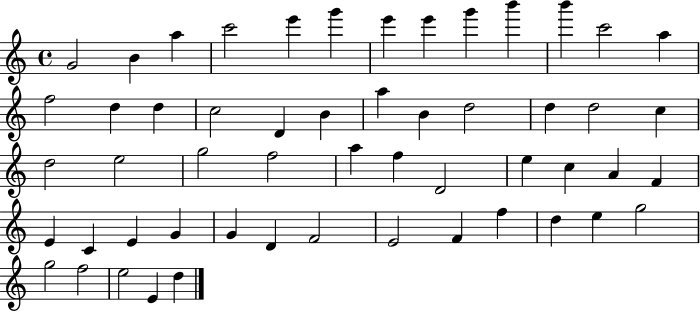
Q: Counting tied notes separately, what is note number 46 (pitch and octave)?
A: F5